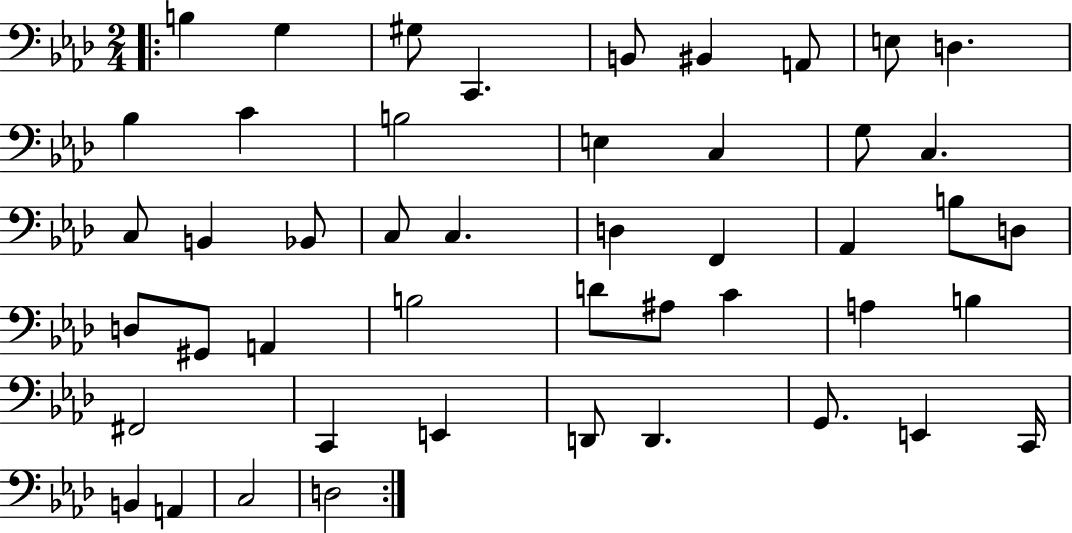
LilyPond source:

{
  \clef bass
  \numericTimeSignature
  \time 2/4
  \key aes \major
  \repeat volta 2 { \bar ".|:" b4 g4 | gis8 c,4. | b,8 bis,4 a,8 | e8 d4. | \break bes4 c'4 | b2 | e4 c4 | g8 c4. | \break c8 b,4 bes,8 | c8 c4. | d4 f,4 | aes,4 b8 d8 | \break d8 gis,8 a,4 | b2 | d'8 ais8 c'4 | a4 b4 | \break fis,2 | c,4 e,4 | d,8 d,4. | g,8. e,4 c,16 | \break b,4 a,4 | c2 | d2 | }
}